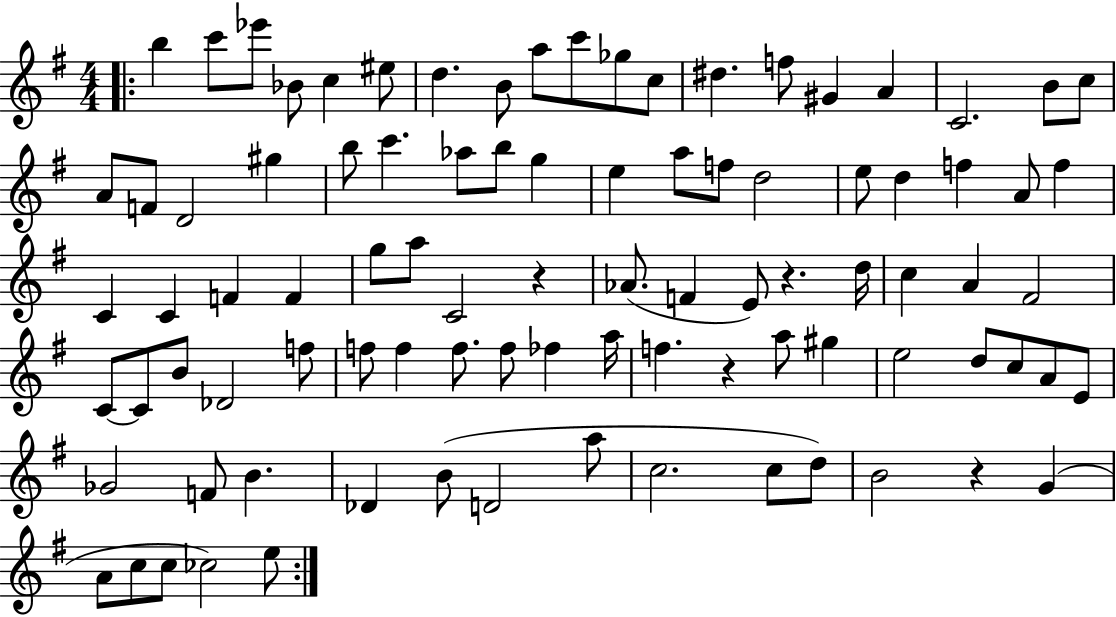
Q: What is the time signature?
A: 4/4